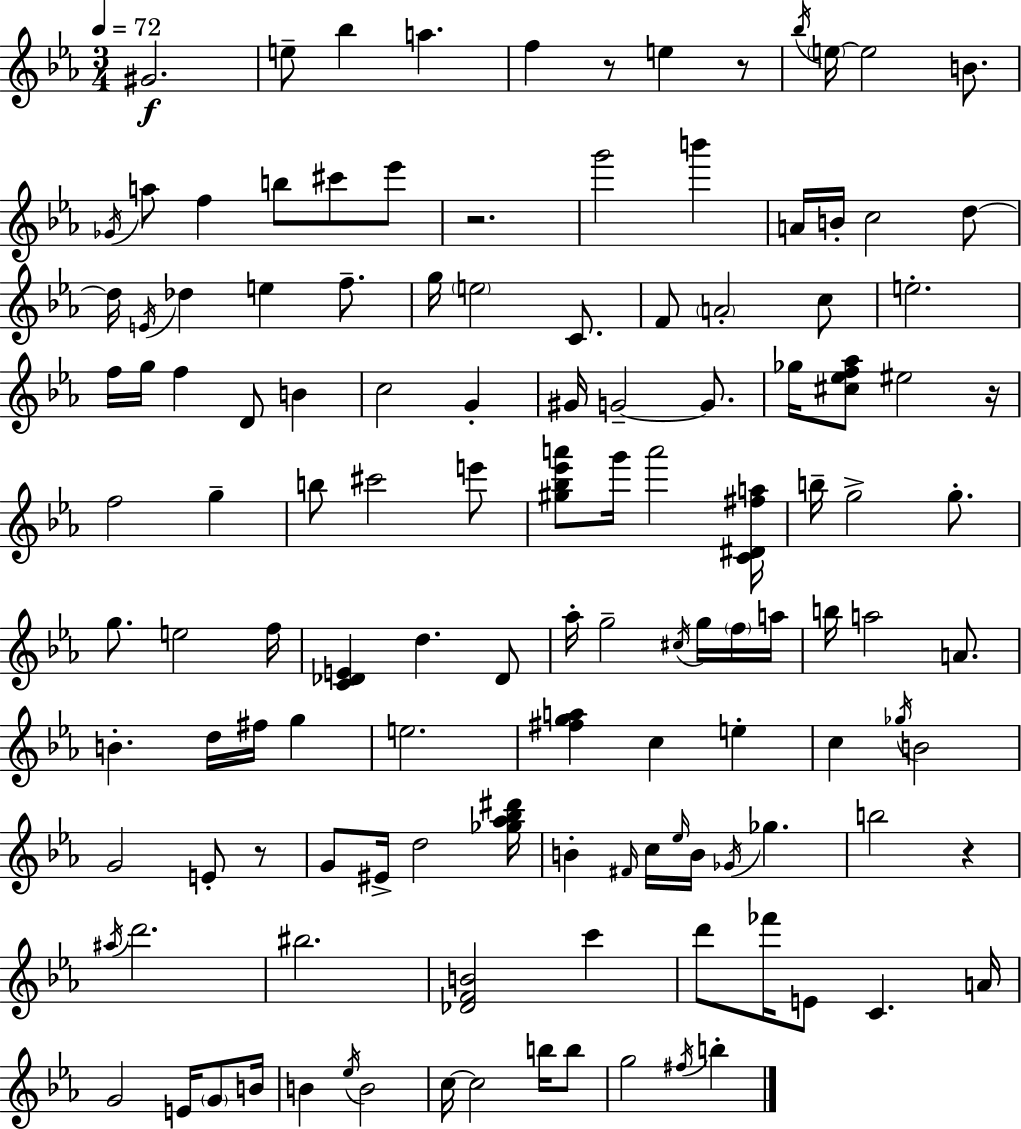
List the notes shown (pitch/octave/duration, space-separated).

G#4/h. E5/e Bb5/q A5/q. F5/q R/e E5/q R/e {Bb5/s} E5/s E5/h B4/e. {Gb4/s} A5/e F5/q B5/e C#6/e Eb6/e R/h. G6/h B6/q A4/s B4/s C5/h D5/e D5/s {E4/s} Db5/q E5/q F5/e. G5/s E5/h C4/e. F4/e A4/h C5/e E5/h. F5/s G5/s F5/q D4/e B4/q C5/h G4/q G#4/s G4/h G4/e. Gb5/s [C#5,Eb5,F5,Ab5]/e E#5/h R/s F5/h G5/q B5/e C#6/h E6/e [G#5,Bb5,Eb6,A6]/e G6/s A6/h [C4,D#4,F#5,A5]/s B5/s G5/h G5/e. G5/e. E5/h F5/s [C4,Db4,E4]/q D5/q. Db4/e Ab5/s G5/h {C#5/s} G5/s F5/s A5/s B5/s A5/h A4/e. B4/q. D5/s F#5/s G5/q E5/h. [F#5,G5,A5]/q C5/q E5/q C5/q {Gb5/s} B4/h G4/h E4/e R/e G4/e E#4/s D5/h [Gb5,Ab5,Bb5,D#6]/s B4/q {F#4/s} C5/s {Eb5/s} B4/s {Gb4/s} Gb5/q. B5/h R/q {A#5/s} D6/h. B#5/h. [Db4,F4,B4]/h C6/q D6/e Fb6/s E4/e C4/q. A4/s G4/h E4/s G4/e B4/s B4/q {Eb5/s} B4/h C5/s C5/h B5/s B5/e G5/h {F#5/s} B5/q